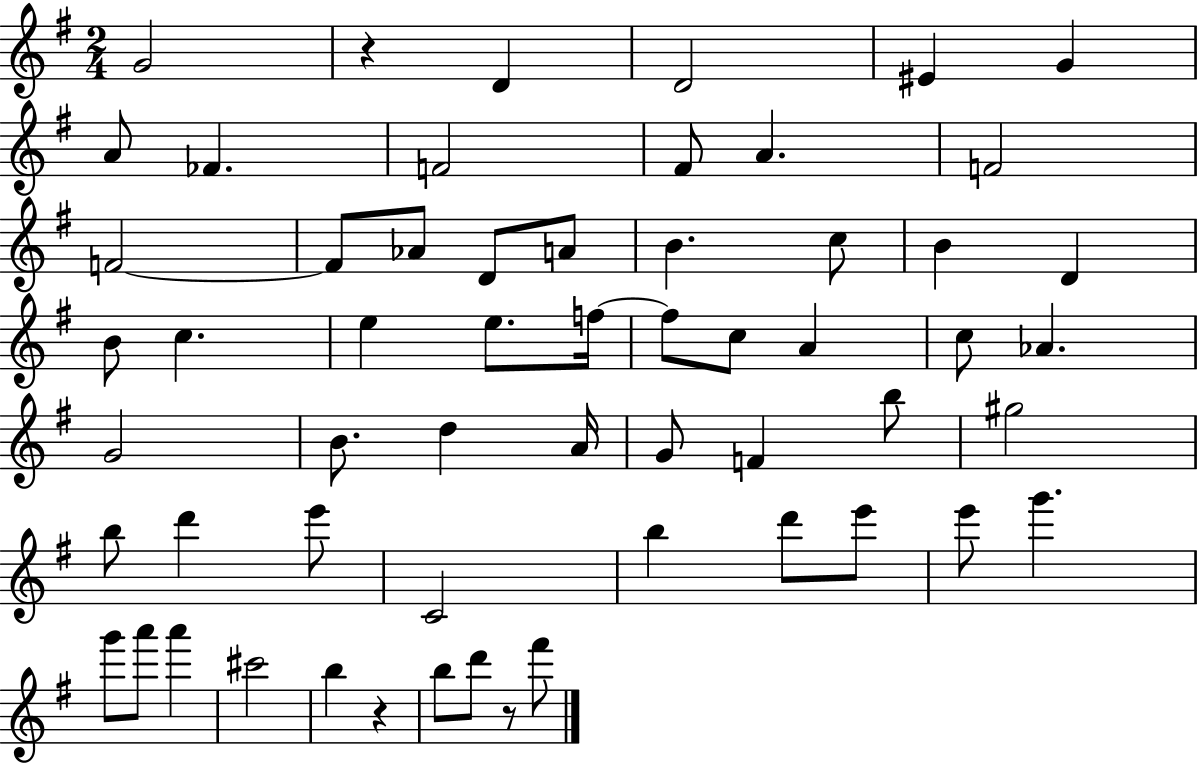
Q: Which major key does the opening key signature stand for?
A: G major